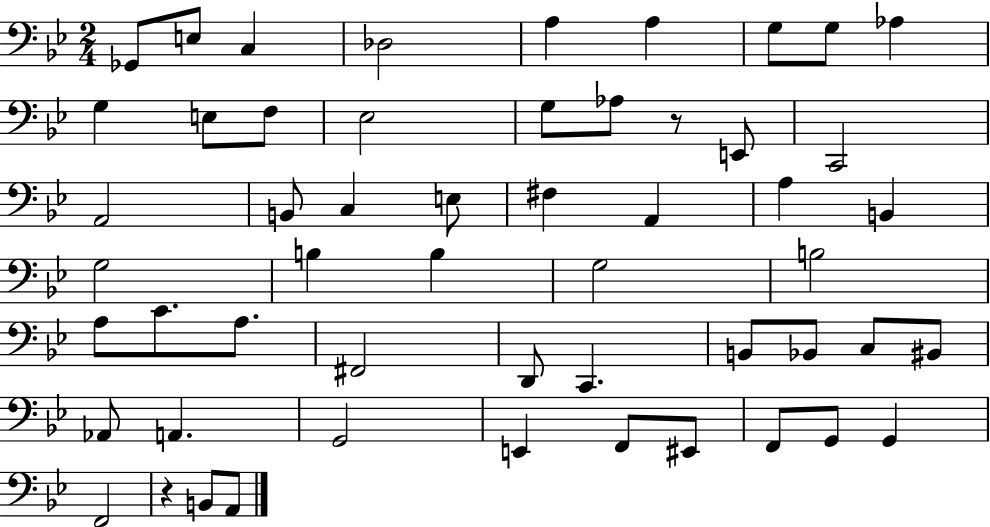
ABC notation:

X:1
T:
M:2/4
L:1/8
K:Bb clef=bass
_G,, =E, C,2 | _D,4 | A,2 A,2 | G, G, _A,2 |
G,2 =E, F, | E,4 | G, _A, z =E,, | C,,4 |
A,,4 | =B,, C,2 =E, | ^F,2 A,,2 | A,2 =B,,2 |
G,4 | =B,2 =B,2 | G,4 | =B,4 |
A, C3/2 A,3/2 | ^F,,4 | D,, C,,3 | =B,, _B,, C, ^B,, |
_A,, =A,,3 | G,,4 | =E,,2 F,, ^E,, | F,, G,, G,,2 |
F,,4 | z2 =B,, A,, |]